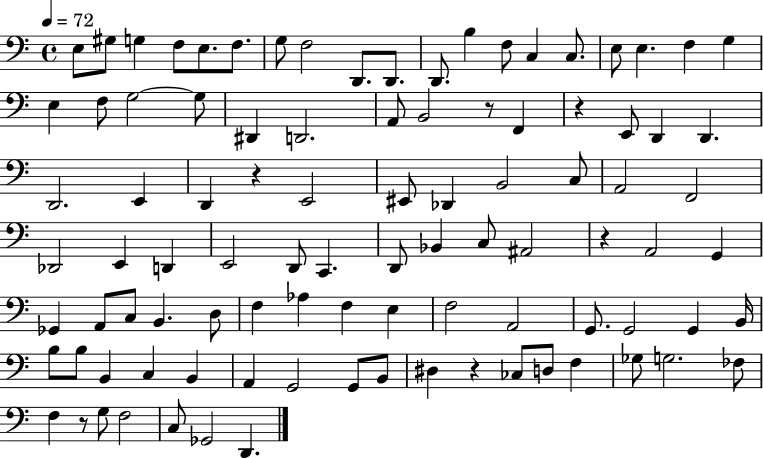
{
  \clef bass
  \time 4/4
  \defaultTimeSignature
  \key c \major
  \tempo 4 = 72
  e8 gis8 g4 f8 e8. f8. | g8 f2 d,8. d,8. | d,8. b4 f8 c4 c8. | e8 e4. f4 g4 | \break e4 f8 g2~ g8 | dis,4 d,2. | a,8 b,2 r8 f,4 | r4 e,8 d,4 d,4. | \break d,2. e,4 | d,4 r4 e,2 | eis,8 des,4 b,2 c8 | a,2 f,2 | \break des,2 e,4 d,4 | e,2 d,8 c,4. | d,8 bes,4 c8 ais,2 | r4 a,2 g,4 | \break ges,4 a,8 c8 b,4. d8 | f4 aes4 f4 e4 | f2 a,2 | g,8. g,2 g,4 b,16 | \break b8 b8 b,4 c4 b,4 | a,4 g,2 g,8 b,8 | dis4 r4 ces8 d8 f4 | ges8 g2. fes8 | \break f4 r8 g8 f2 | c8 ges,2 d,4. | \bar "|."
}